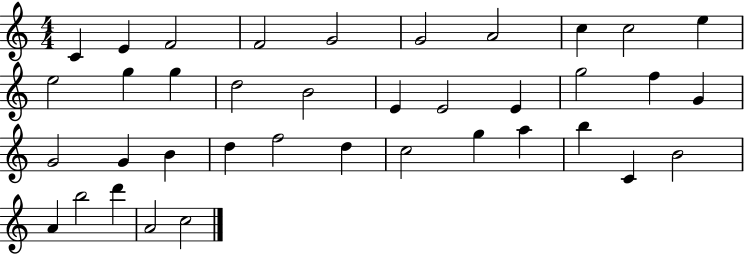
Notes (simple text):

C4/q E4/q F4/h F4/h G4/h G4/h A4/h C5/q C5/h E5/q E5/h G5/q G5/q D5/h B4/h E4/q E4/h E4/q G5/h F5/q G4/q G4/h G4/q B4/q D5/q F5/h D5/q C5/h G5/q A5/q B5/q C4/q B4/h A4/q B5/h D6/q A4/h C5/h